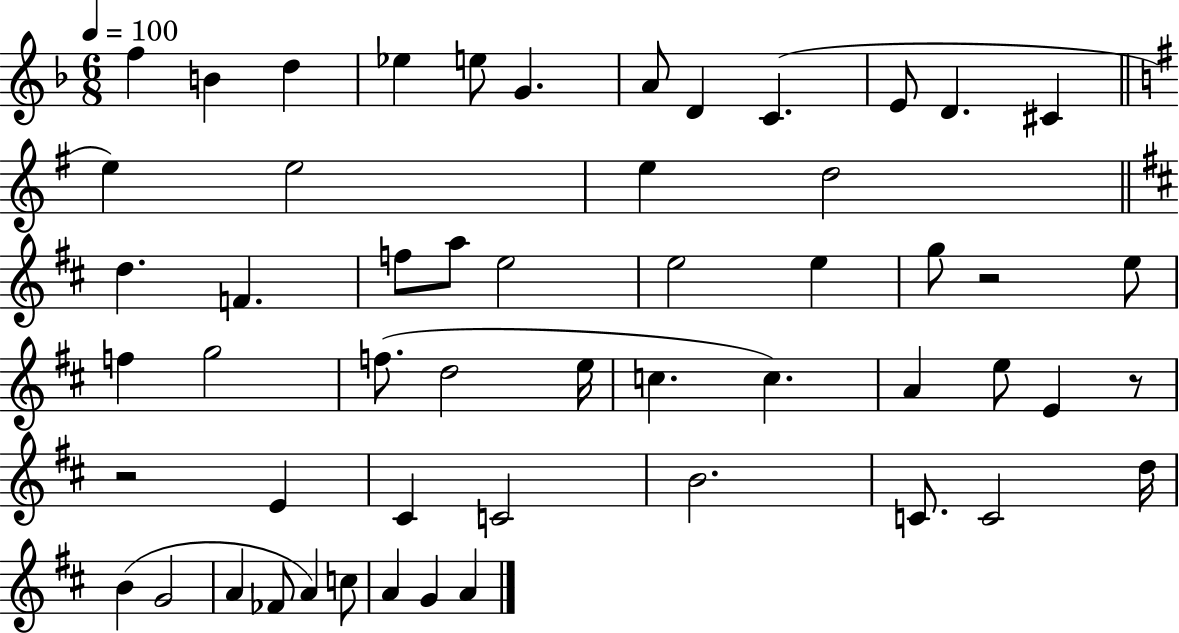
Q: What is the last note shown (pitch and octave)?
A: A4